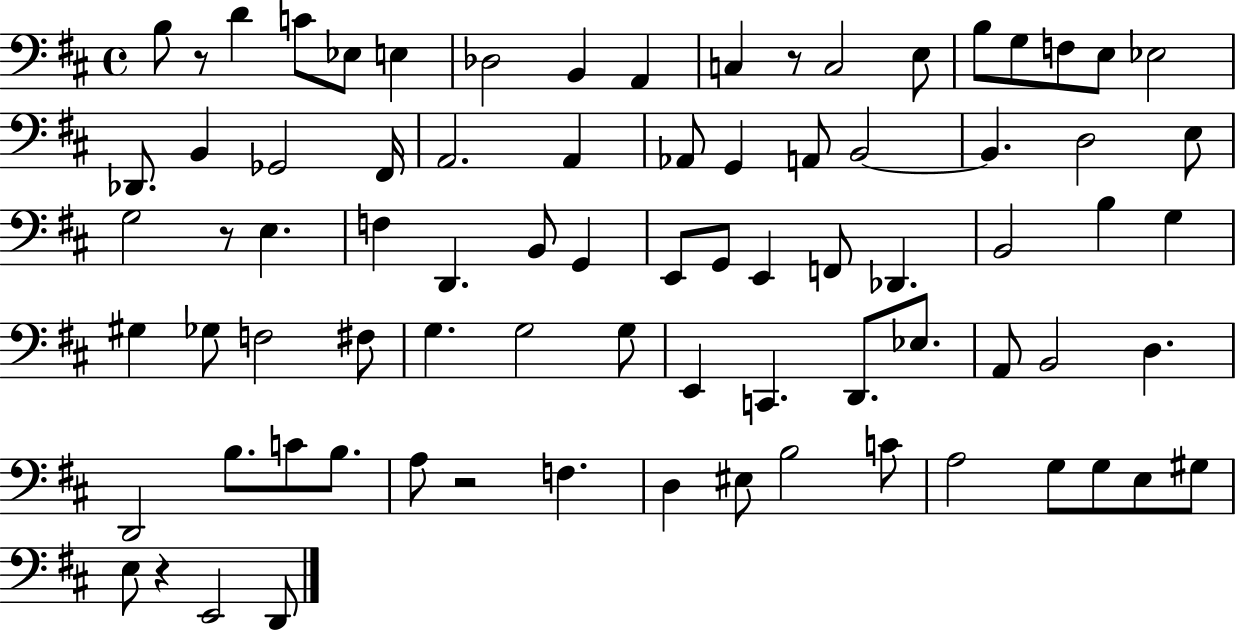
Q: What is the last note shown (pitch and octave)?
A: D2